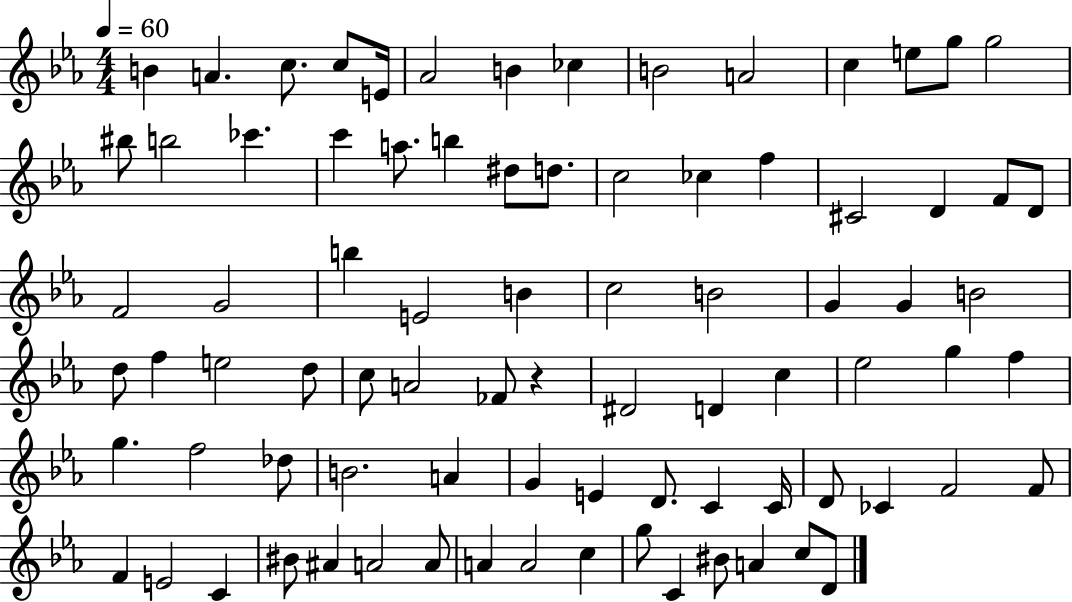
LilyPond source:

{
  \clef treble
  \numericTimeSignature
  \time 4/4
  \key ees \major
  \tempo 4 = 60
  b'4 a'4. c''8. c''8 e'16 | aes'2 b'4 ces''4 | b'2 a'2 | c''4 e''8 g''8 g''2 | \break bis''8 b''2 ces'''4. | c'''4 a''8. b''4 dis''8 d''8. | c''2 ces''4 f''4 | cis'2 d'4 f'8 d'8 | \break f'2 g'2 | b''4 e'2 b'4 | c''2 b'2 | g'4 g'4 b'2 | \break d''8 f''4 e''2 d''8 | c''8 a'2 fes'8 r4 | dis'2 d'4 c''4 | ees''2 g''4 f''4 | \break g''4. f''2 des''8 | b'2. a'4 | g'4 e'4 d'8. c'4 c'16 | d'8 ces'4 f'2 f'8 | \break f'4 e'2 c'4 | bis'8 ais'4 a'2 a'8 | a'4 a'2 c''4 | g''8 c'4 bis'8 a'4 c''8 d'8 | \break \bar "|."
}